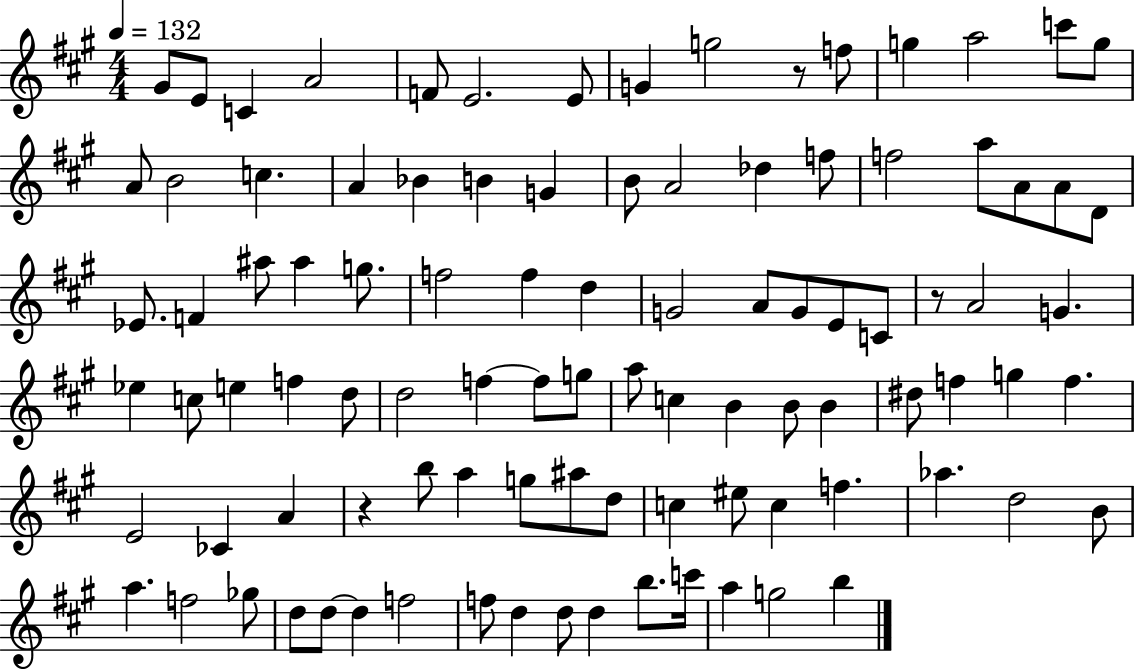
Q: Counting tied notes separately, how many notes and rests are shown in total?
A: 97